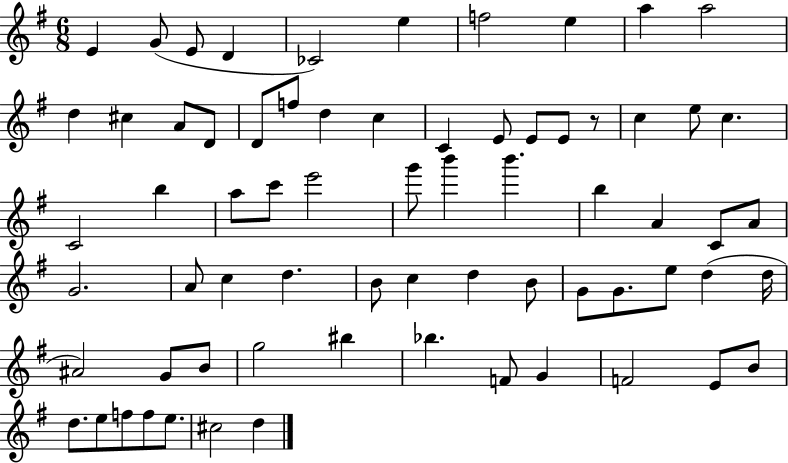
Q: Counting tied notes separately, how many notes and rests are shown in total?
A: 69